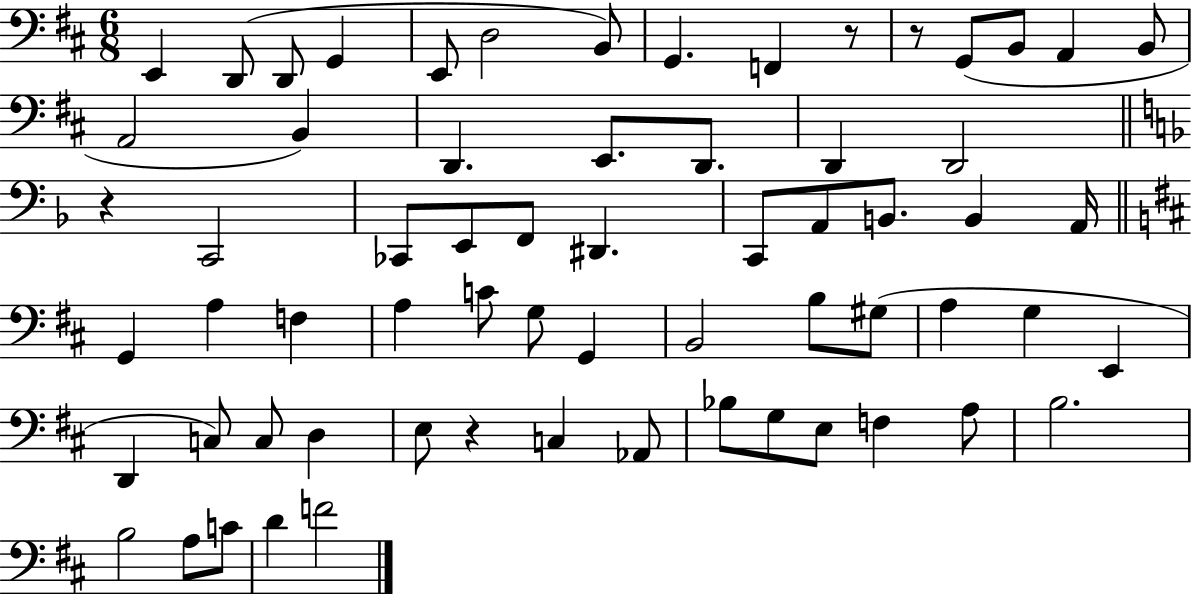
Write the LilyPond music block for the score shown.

{
  \clef bass
  \numericTimeSignature
  \time 6/8
  \key d \major
  e,4 d,8( d,8 g,4 | e,8 d2 b,8) | g,4. f,4 r8 | r8 g,8( b,8 a,4 b,8 | \break a,2 b,4) | d,4. e,8. d,8. | d,4 d,2 | \bar "||" \break \key f \major r4 c,2 | ces,8 e,8 f,8 dis,4. | c,8 a,8 b,8. b,4 a,16 | \bar "||" \break \key b \minor g,4 a4 f4 | a4 c'8 g8 g,4 | b,2 b8 gis8( | a4 g4 e,4 | \break d,4 c8) c8 d4 | e8 r4 c4 aes,8 | bes8 g8 e8 f4 a8 | b2. | \break b2 a8 c'8 | d'4 f'2 | \bar "|."
}